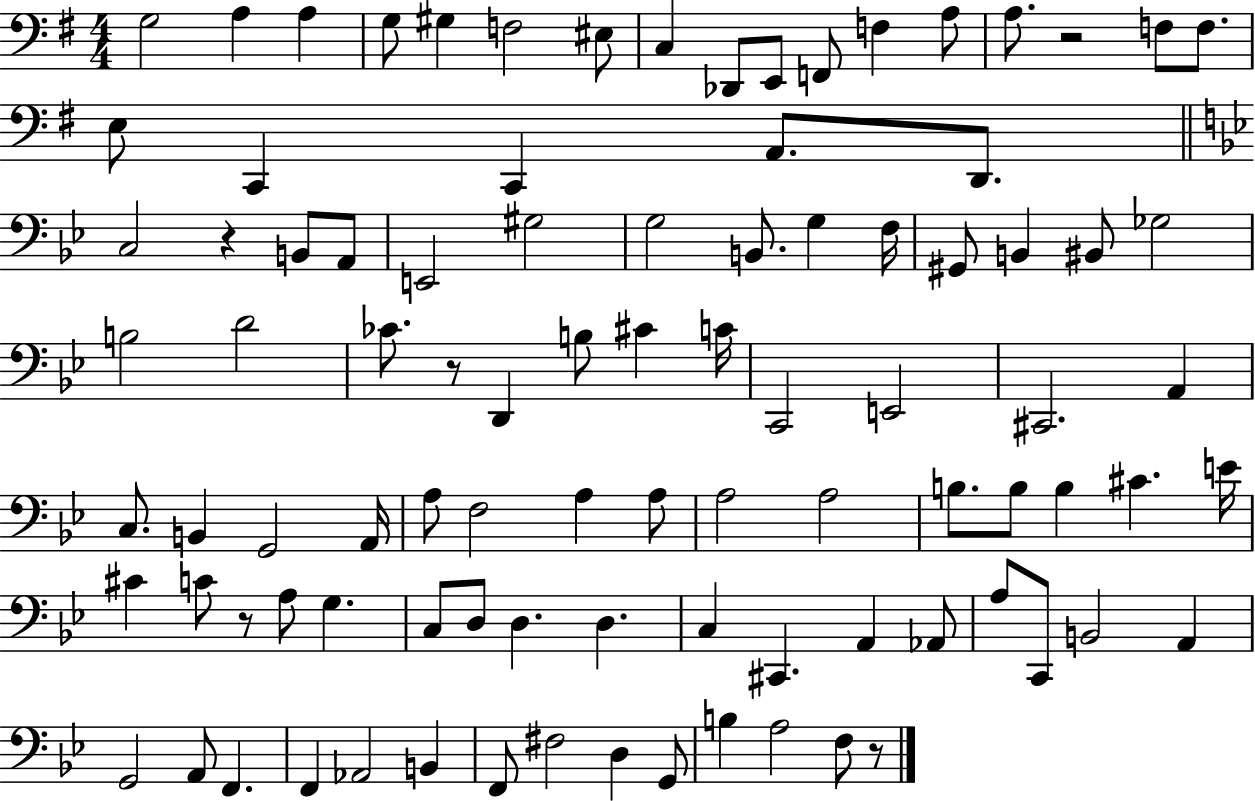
X:1
T:
M:4/4
L:1/8
K:G clef=bass
G,4 A,2 A,2 | G, ^G,2 =F,4 ^E, | C,2 _D,, E,, =F,, =F,2 A, | A,3/2 z4 =F, =F,3/2 |
E, C,,2 C,,2 A,,3/2 D,,3/2 ||
K:Gm clef=bass
C,4 z2 =B,, A,, | =E,,4 ^G,4 | G,4 =B,,3/2 G,2 F,/2 | ^G,, =B,,2 ^B,, _G,4 |
=B,4 D4 | _C3/2 z D,,2 =B, ^C2 =C/2 | C,,4 =E,,4 | ^C,,6 A,,2 |
C,3/2 =B,,2 G,,4 A,,/2 | A, F,4 A,2 A, | A,4 A,4 | =B,3/2 =B, =B,2 ^C3 =E/2 |
^C2 =C z A, G,3 | C, D, D,3 D,3 | C,2 ^C,,3 A,,2 _A,, | A, C,, =B,,4 A,,2 |
G,,4 A,, F,,3 | F,,2 _A,,4 =B,,2 | F,, ^F,4 D,2 G,, | =B,2 A,4 F, z |]